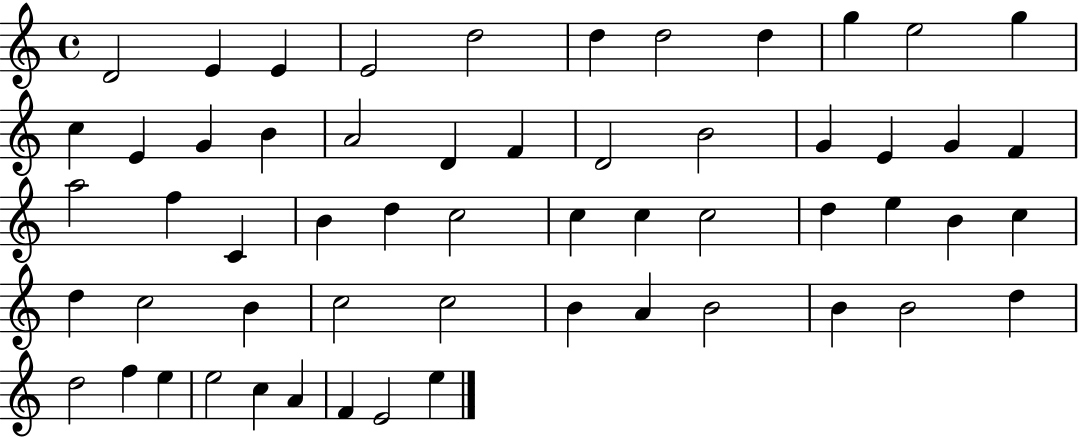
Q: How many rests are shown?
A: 0